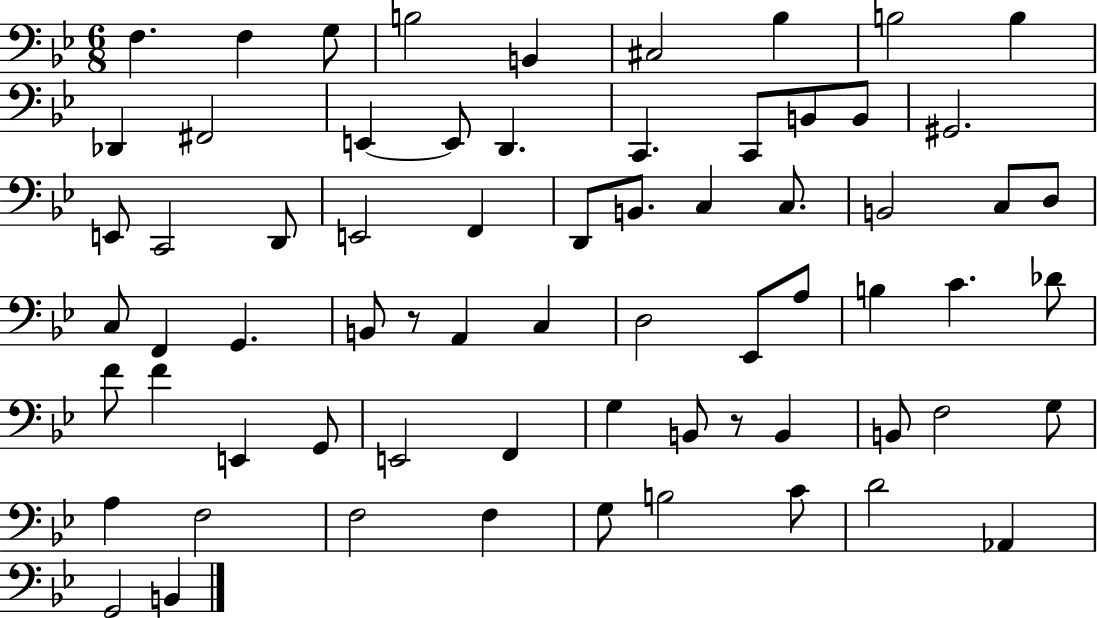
{
  \clef bass
  \numericTimeSignature
  \time 6/8
  \key bes \major
  f4. f4 g8 | b2 b,4 | cis2 bes4 | b2 b4 | \break des,4 fis,2 | e,4~ e,8 d,4. | c,4. c,8 b,8 b,8 | gis,2. | \break e,8 c,2 d,8 | e,2 f,4 | d,8 b,8. c4 c8. | b,2 c8 d8 | \break c8 f,4 g,4. | b,8 r8 a,4 c4 | d2 ees,8 a8 | b4 c'4. des'8 | \break f'8 f'4 e,4 g,8 | e,2 f,4 | g4 b,8 r8 b,4 | b,8 f2 g8 | \break a4 f2 | f2 f4 | g8 b2 c'8 | d'2 aes,4 | \break g,2 b,4 | \bar "|."
}